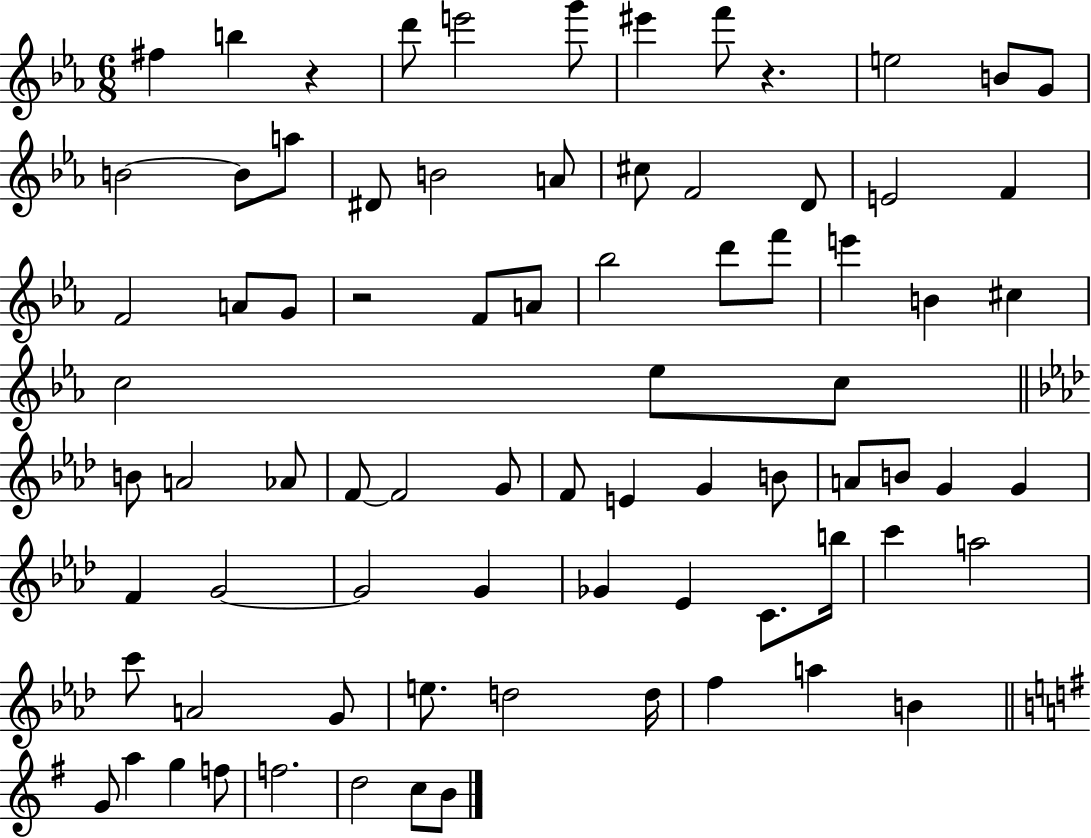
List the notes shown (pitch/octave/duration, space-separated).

F#5/q B5/q R/q D6/e E6/h G6/e E#6/q F6/e R/q. E5/h B4/e G4/e B4/h B4/e A5/e D#4/e B4/h A4/e C#5/e F4/h D4/e E4/h F4/q F4/h A4/e G4/e R/h F4/e A4/e Bb5/h D6/e F6/e E6/q B4/q C#5/q C5/h Eb5/e C5/e B4/e A4/h Ab4/e F4/e F4/h G4/e F4/e E4/q G4/q B4/e A4/e B4/e G4/q G4/q F4/q G4/h G4/h G4/q Gb4/q Eb4/q C4/e. B5/s C6/q A5/h C6/e A4/h G4/e E5/e. D5/h D5/s F5/q A5/q B4/q G4/e A5/q G5/q F5/e F5/h. D5/h C5/e B4/e